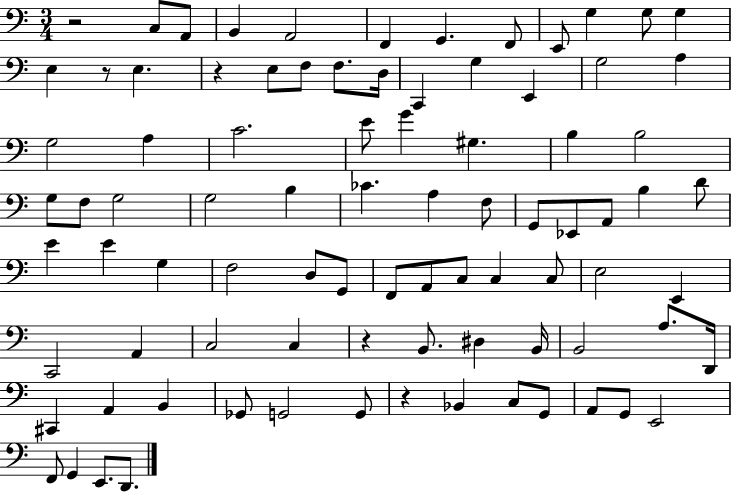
R/h C3/e A2/e B2/q A2/h F2/q G2/q. F2/e E2/e G3/q G3/e G3/q E3/q R/e E3/q. R/q E3/e F3/e F3/e. D3/s C2/q G3/q E2/q G3/h A3/q G3/h A3/q C4/h. E4/e G4/q G#3/q. B3/q B3/h G3/e F3/e G3/h G3/h B3/q Cb4/q. A3/q F3/e G2/e Eb2/e A2/e B3/q D4/e E4/q E4/q G3/q F3/h D3/e G2/e F2/e A2/e C3/e C3/q C3/e E3/h E2/q C2/h A2/q C3/h C3/q R/q B2/e. D#3/q B2/s B2/h A3/e. D2/s C#2/q A2/q B2/q Gb2/e G2/h G2/e R/q Bb2/q C3/e G2/e A2/e G2/e E2/h F2/e G2/q E2/e. D2/e.